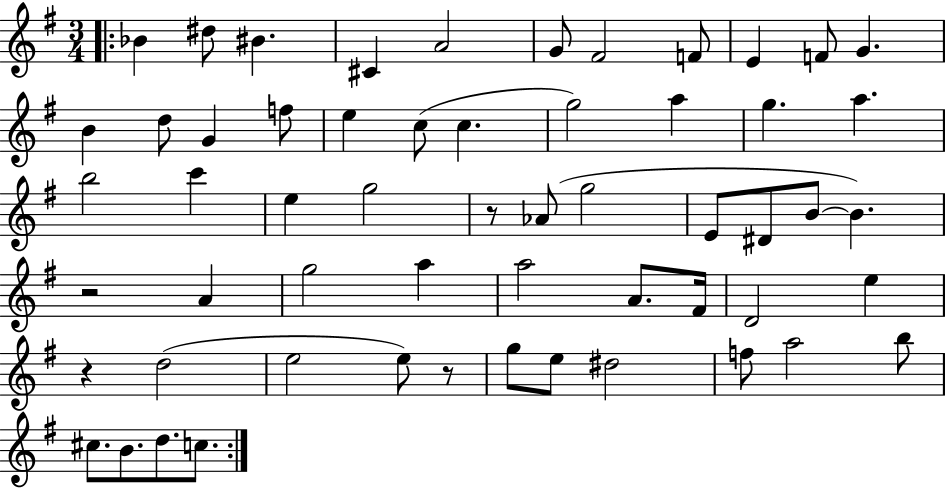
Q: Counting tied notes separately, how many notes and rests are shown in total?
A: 57